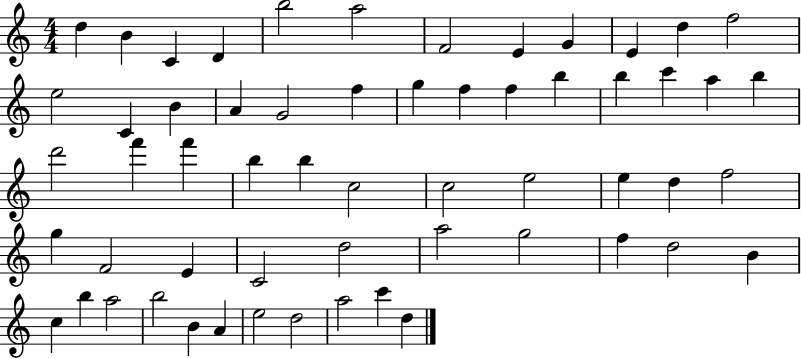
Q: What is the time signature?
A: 4/4